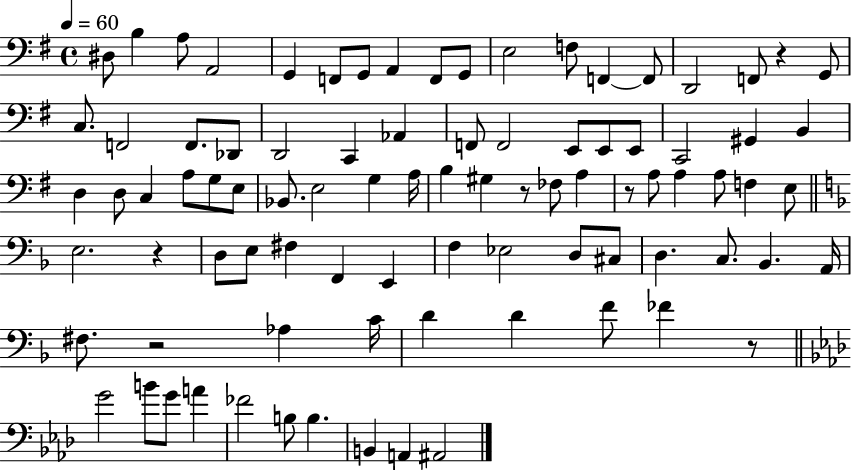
D#3/e B3/q A3/e A2/h G2/q F2/e G2/e A2/q F2/e G2/e E3/h F3/e F2/q F2/e D2/h F2/e R/q G2/e C3/e. F2/h F2/e. Db2/e D2/h C2/q Ab2/q F2/e F2/h E2/e E2/e E2/e C2/h G#2/q B2/q D3/q D3/e C3/q A3/e G3/e E3/e Bb2/e. E3/h G3/q A3/s B3/q G#3/q R/e Fb3/e A3/q R/e A3/e A3/q A3/e F3/q E3/e E3/h. R/q D3/e E3/e F#3/q F2/q E2/q F3/q Eb3/h D3/e C#3/e D3/q. C3/e. Bb2/q. A2/s F#3/e. R/h Ab3/q C4/s D4/q D4/q F4/e Fb4/q R/e G4/h B4/e G4/e A4/q Fb4/h B3/e B3/q. B2/q A2/q A#2/h